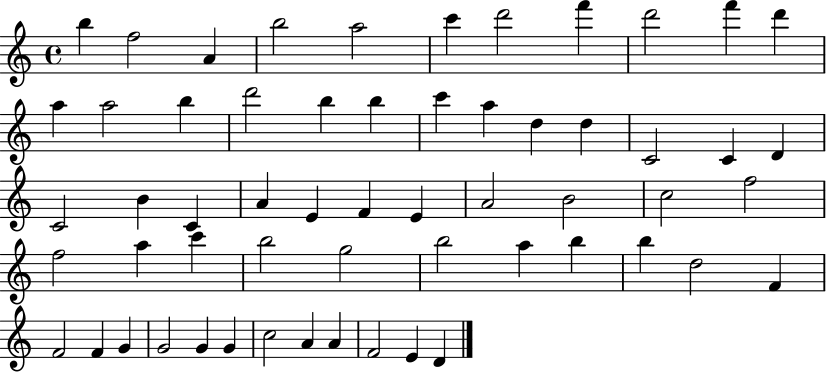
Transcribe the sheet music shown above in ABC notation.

X:1
T:
M:C
L:1/8
K:C
b2 f4 A2 | b4 a4 | c'2 d'4 f'2 | d'4 f'2 d'2 |
a2 a4 b2 | d'4 b2 b2 | c'2 a2 d2 d2 | C4 C2 D2 |
C4 B2 C2 | A2 E2 F2 E2 | A4 B4 | c4 f4 |
f4 a2 c'2 | b4 g4 | b4 a2 b2 | b2 d4 F2 |
F4 F2 G2 | G4 G2 G2 | c4 A2 A2 | F4 E2 D2 |]